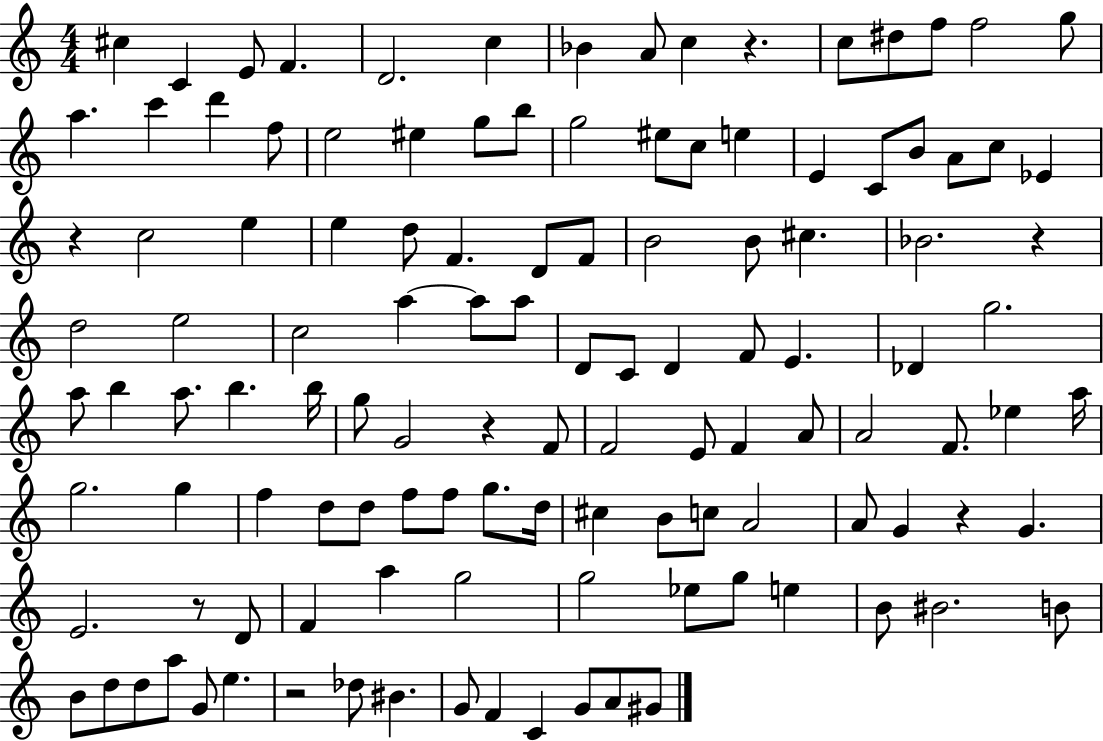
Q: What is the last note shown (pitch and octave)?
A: G#4